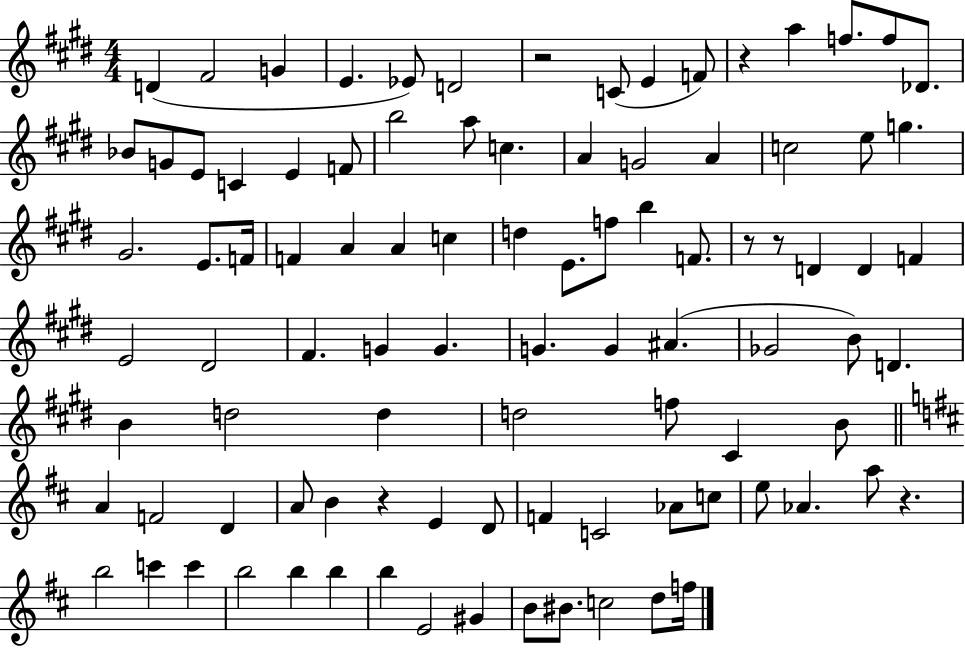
D4/q F#4/h G4/q E4/q. Eb4/e D4/h R/h C4/e E4/q F4/e R/q A5/q F5/e. F5/e Db4/e. Bb4/e G4/e E4/e C4/q E4/q F4/e B5/h A5/e C5/q. A4/q G4/h A4/q C5/h E5/e G5/q. G#4/h. E4/e. F4/s F4/q A4/q A4/q C5/q D5/q E4/e. F5/e B5/q F4/e. R/e R/e D4/q D4/q F4/q E4/h D#4/h F#4/q. G4/q G4/q. G4/q. G4/q A#4/q. Gb4/h B4/e D4/q. B4/q D5/h D5/q D5/h F5/e C#4/q B4/e A4/q F4/h D4/q A4/e B4/q R/q E4/q D4/e F4/q C4/h Ab4/e C5/e E5/e Ab4/q. A5/e R/q. B5/h C6/q C6/q B5/h B5/q B5/q B5/q E4/h G#4/q B4/e B#4/e. C5/h D5/e F5/s